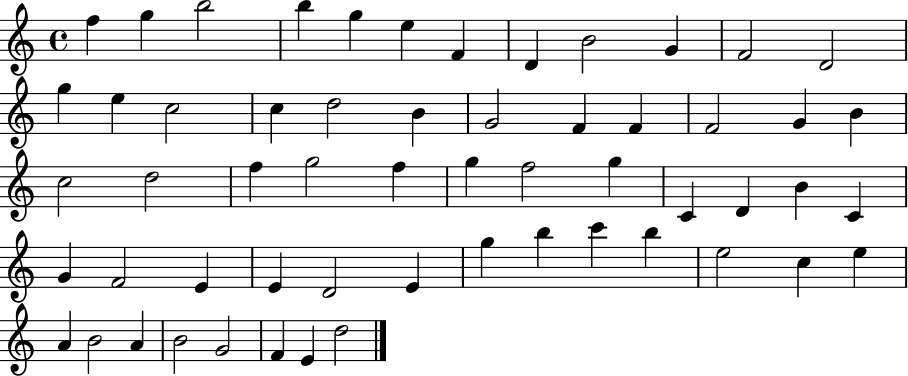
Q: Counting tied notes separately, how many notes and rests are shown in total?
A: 57